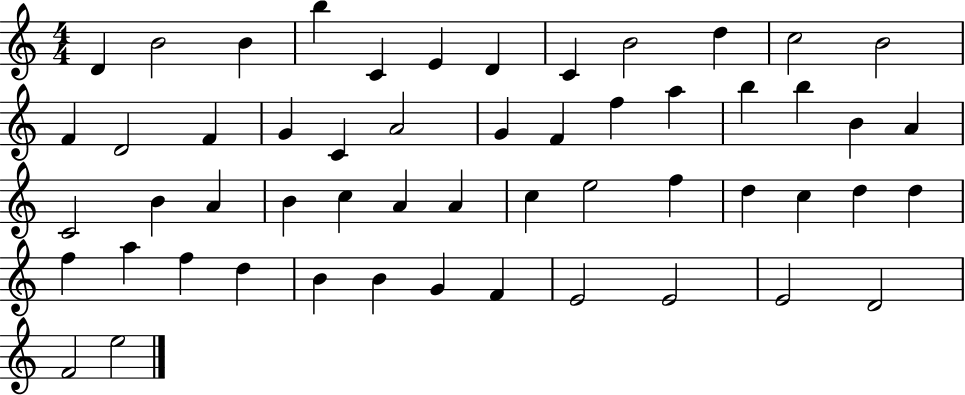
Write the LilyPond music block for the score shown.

{
  \clef treble
  \numericTimeSignature
  \time 4/4
  \key c \major
  d'4 b'2 b'4 | b''4 c'4 e'4 d'4 | c'4 b'2 d''4 | c''2 b'2 | \break f'4 d'2 f'4 | g'4 c'4 a'2 | g'4 f'4 f''4 a''4 | b''4 b''4 b'4 a'4 | \break c'2 b'4 a'4 | b'4 c''4 a'4 a'4 | c''4 e''2 f''4 | d''4 c''4 d''4 d''4 | \break f''4 a''4 f''4 d''4 | b'4 b'4 g'4 f'4 | e'2 e'2 | e'2 d'2 | \break f'2 e''2 | \bar "|."
}